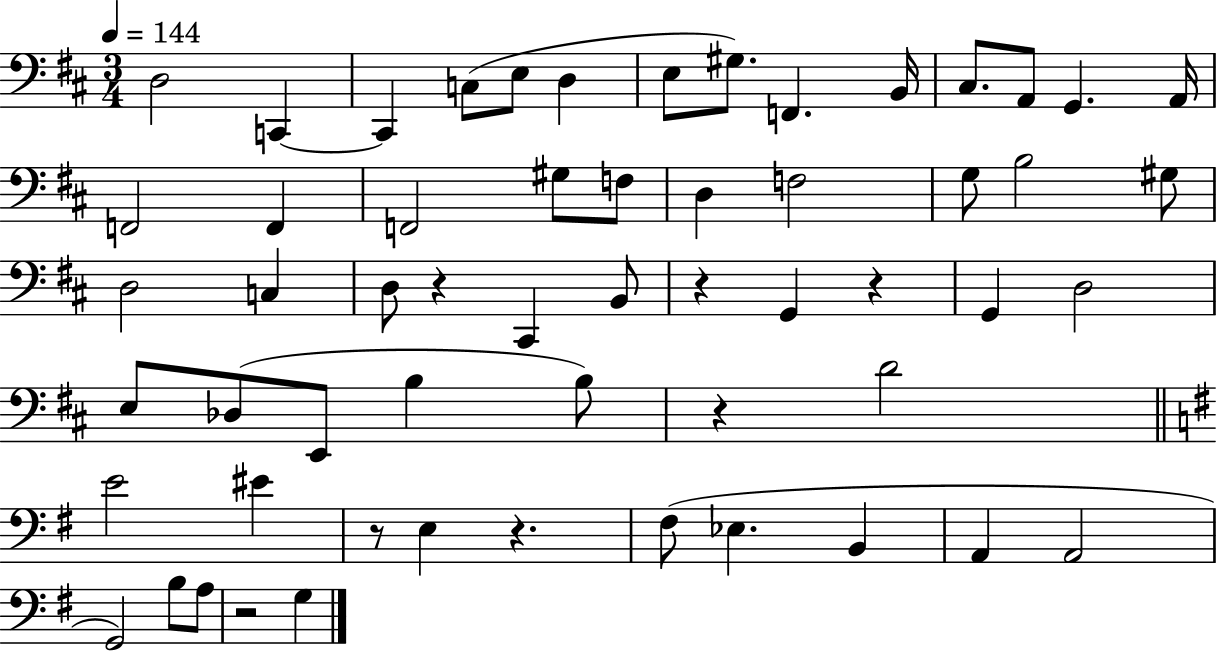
{
  \clef bass
  \numericTimeSignature
  \time 3/4
  \key d \major
  \tempo 4 = 144
  d2 c,4~ | c,4 c8( e8 d4 | e8 gis8.) f,4. b,16 | cis8. a,8 g,4. a,16 | \break f,2 f,4 | f,2 gis8 f8 | d4 f2 | g8 b2 gis8 | \break d2 c4 | d8 r4 cis,4 b,8 | r4 g,4 r4 | g,4 d2 | \break e8 des8( e,8 b4 b8) | r4 d'2 | \bar "||" \break \key g \major e'2 eis'4 | r8 e4 r4. | fis8( ees4. b,4 | a,4 a,2 | \break g,2) b8 a8 | r2 g4 | \bar "|."
}